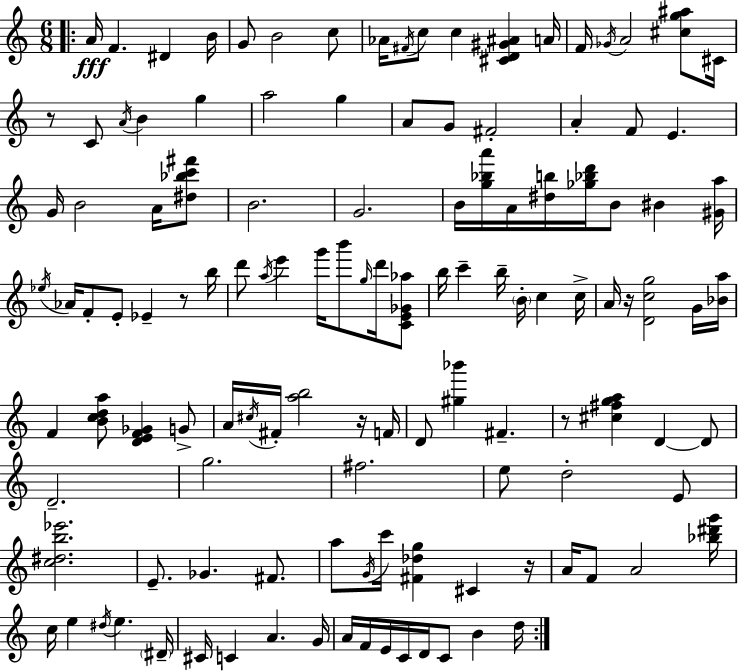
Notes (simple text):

A4/s F4/q. D#4/q B4/s G4/e B4/h C5/e Ab4/s {F#4/s} C5/e C5/q [C#4,D4,G#4,A#4]/q A4/s F4/s {Gb4/s} A4/h [C#5,G5,A#5]/e C#4/s R/e C4/e {A4/s} B4/q G5/q A5/h G5/q A4/e G4/e F#4/h A4/q F4/e E4/q. G4/s B4/h A4/s [D#5,Bb5,C6,F#6]/e B4/h. G4/h. B4/s [G5,Bb5,A6]/s A4/s [D#5,B5]/s [Gb5,Bb5,D6]/s B4/e B#4/q [G#4,A5]/s {Eb5/s} Ab4/s F4/e E4/e Eb4/q R/e B5/s D6/e {A5/s} E6/q G6/s B6/e {G5/s} D6/s [C4,E4,Gb4,Ab5]/e B5/s C6/q B5/s B4/s C5/q C5/s A4/s R/s [D4,C5,G5]/h G4/s [Bb4,A5]/s F4/q [B4,C5,D5,A5]/e [D4,E4,F4,Gb4]/q G4/e A4/s {C#5/s} F#4/s [A5,B5]/h R/s F4/s D4/e [G#5,Bb6]/q F#4/q. R/e [C#5,F#5,G5,A5]/q D4/q D4/e D4/h. G5/h. F#5/h. E5/e D5/h E4/e [C5,D#5,B5,Eb6]/h. E4/e. Gb4/q. F#4/e. A5/e {G4/s} C6/s [F#4,Db5,G5]/q C#4/q R/s A4/s F4/e A4/h [Bb5,D#6,G6]/s C5/s E5/q {D#5/s} E5/q. D#4/s C#4/s C4/q A4/q. G4/s A4/s F4/s E4/s C4/s D4/s C4/e B4/q D5/s